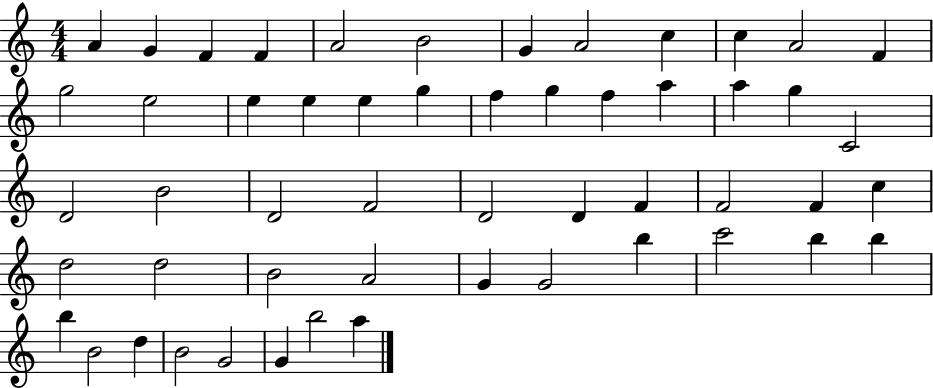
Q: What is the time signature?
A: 4/4